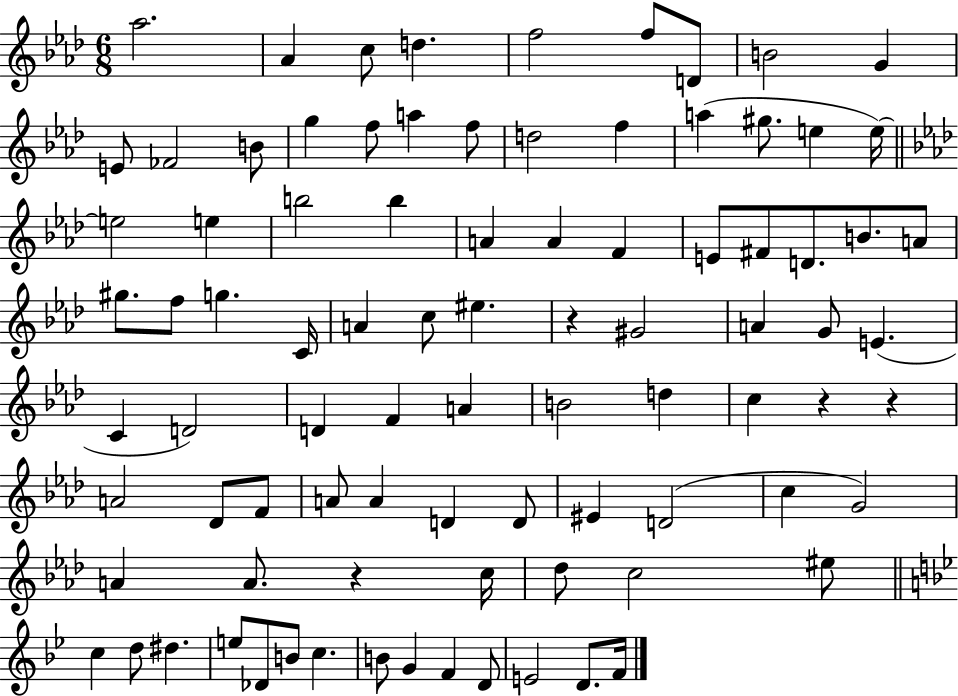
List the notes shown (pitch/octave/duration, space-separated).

Ab5/h. Ab4/q C5/e D5/q. F5/h F5/e D4/e B4/h G4/q E4/e Fb4/h B4/e G5/q F5/e A5/q F5/e D5/h F5/q A5/q G#5/e. E5/q E5/s E5/h E5/q B5/h B5/q A4/q A4/q F4/q E4/e F#4/e D4/e. B4/e. A4/e G#5/e. F5/e G5/q. C4/s A4/q C5/e E#5/q. R/q G#4/h A4/q G4/e E4/q. C4/q D4/h D4/q F4/q A4/q B4/h D5/q C5/q R/q R/q A4/h Db4/e F4/e A4/e A4/q D4/q D4/e E#4/q D4/h C5/q G4/h A4/q A4/e. R/q C5/s Db5/e C5/h E#5/e C5/q D5/e D#5/q. E5/e Db4/e B4/e C5/q. B4/e G4/q F4/q D4/e E4/h D4/e. F4/s